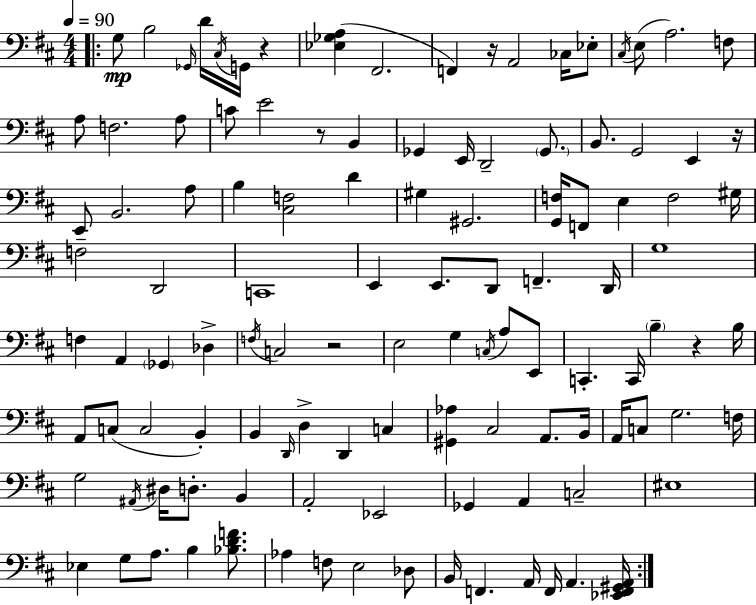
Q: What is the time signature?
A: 4/4